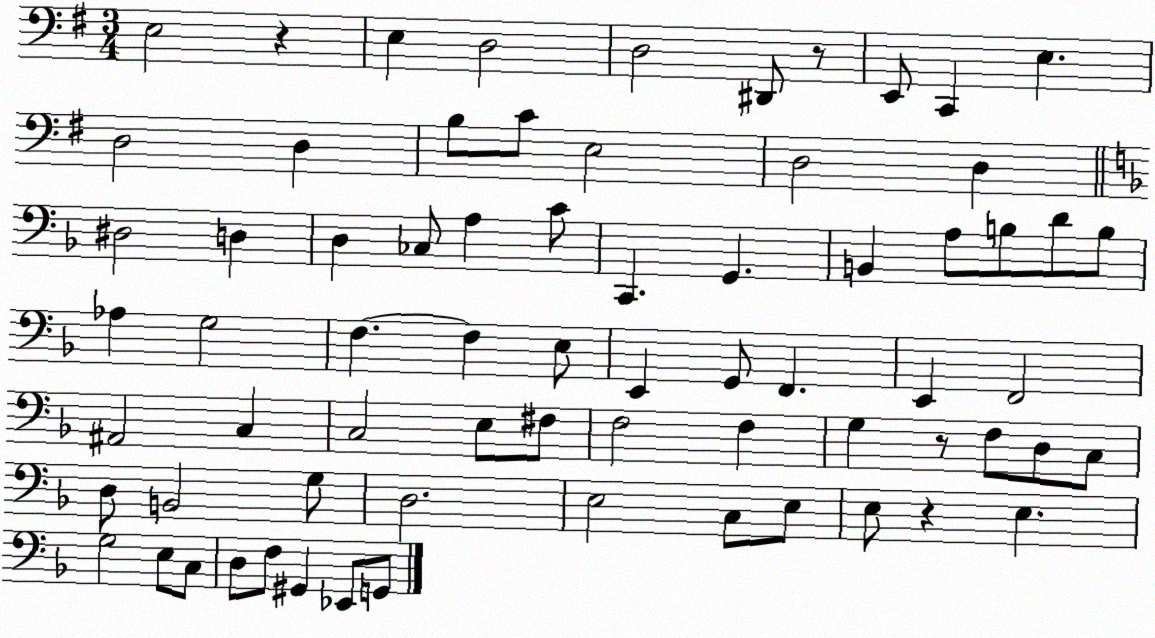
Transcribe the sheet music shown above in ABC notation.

X:1
T:
M:3/4
L:1/8
K:G clef=bass
E,4 z2 | E,2 D,4 | D,4 ^D,, z | E,, C,,2 E,3 |
D,4 D,2 | B, C E,4 | D,4 D,2 ||
K:F clef=bass
^D,4 =D,2 | D,2 _C, A,2 =C | C,,3 G,,3 | =B,,2 A, =B, D =B, |
_A,2 G,4 | F,3- F,2 E, | E,,2 G,, F,,3 | E,,2 F,,4 |
^A,,4 C,2 | C,4 E, ^F, | F,4 F,2 | G,2 z F, D, C, |
D, =B,,4 G, | D,6 | E,4 C, E, | E, z2 E,3 |
G,4 E, C, | D, F, ^G,,2 _E,, =G,, |]